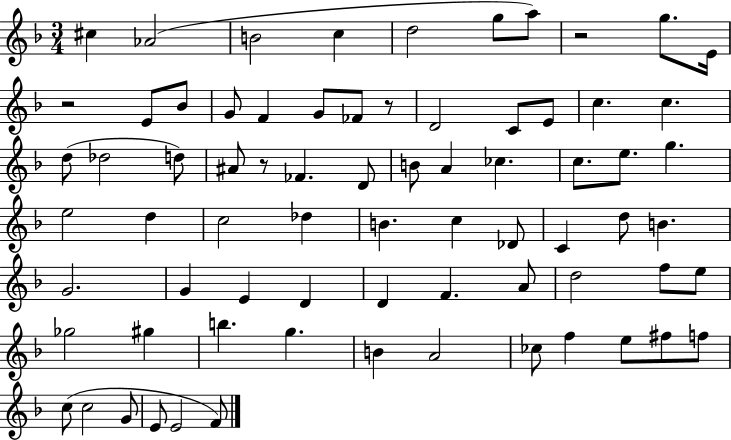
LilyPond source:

{
  \clef treble
  \numericTimeSignature
  \time 3/4
  \key f \major
  cis''4 aes'2( | b'2 c''4 | d''2 g''8 a''8) | r2 g''8. e'16 | \break r2 e'8 bes'8 | g'8 f'4 g'8 fes'8 r8 | d'2 c'8 e'8 | c''4. c''4. | \break d''8( des''2 d''8) | ais'8 r8 fes'4. d'8 | b'8 a'4 ces''4. | c''8. e''8. g''4. | \break e''2 d''4 | c''2 des''4 | b'4. c''4 des'8 | c'4 d''8 b'4. | \break g'2. | g'4 e'4 d'4 | d'4 f'4. a'8 | d''2 f''8 e''8 | \break ges''2 gis''4 | b''4. g''4. | b'4 a'2 | ces''8 f''4 e''8 fis''8 f''8 | \break c''8( c''2 g'8 | e'8 e'2 f'8) | \bar "|."
}